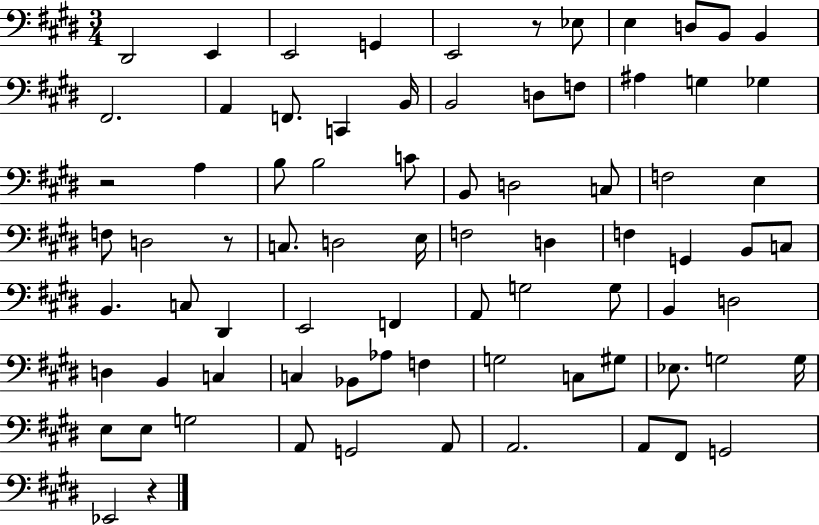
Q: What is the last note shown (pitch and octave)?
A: Eb2